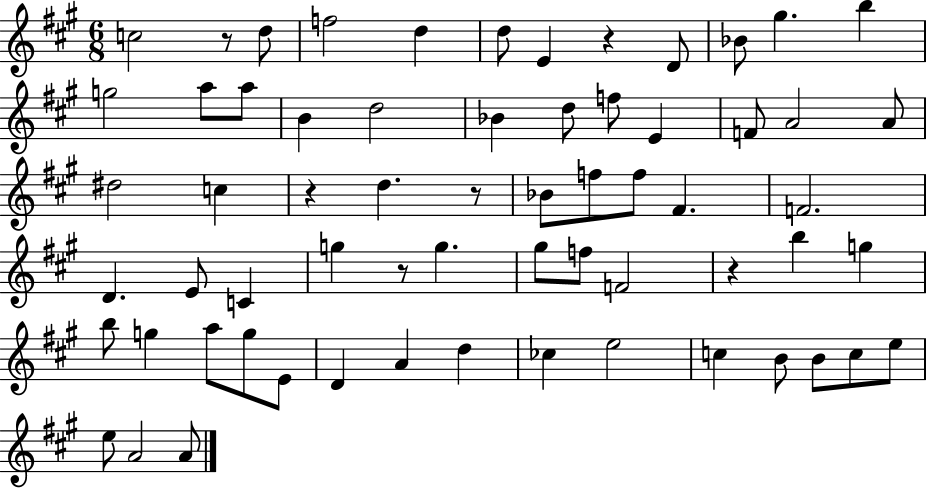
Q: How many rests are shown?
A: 6